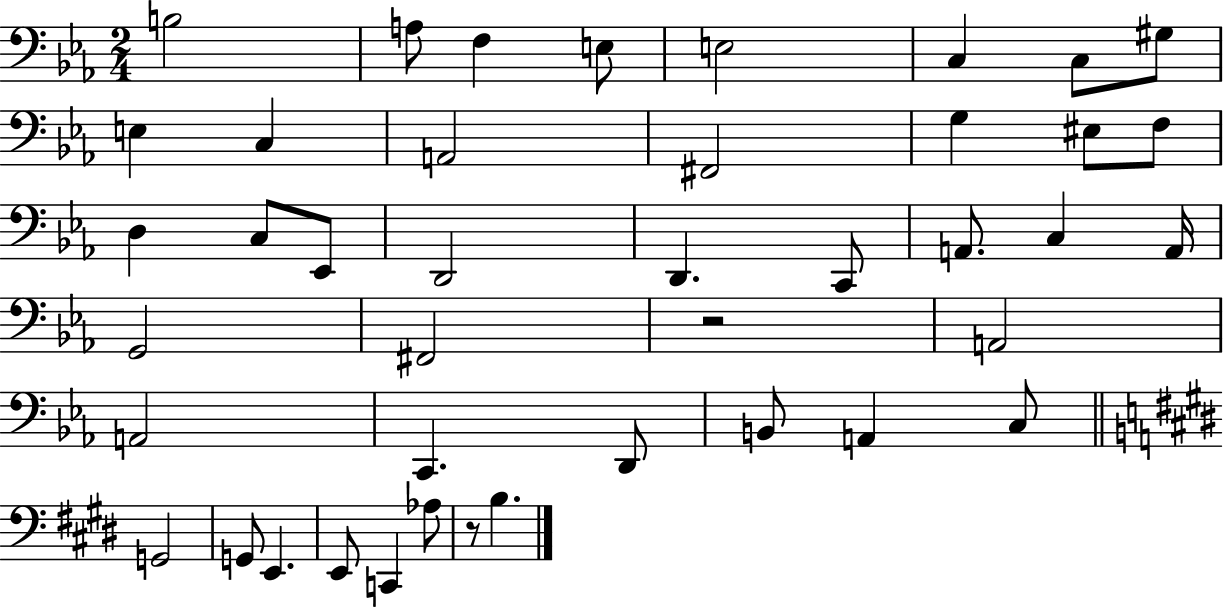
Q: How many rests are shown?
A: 2